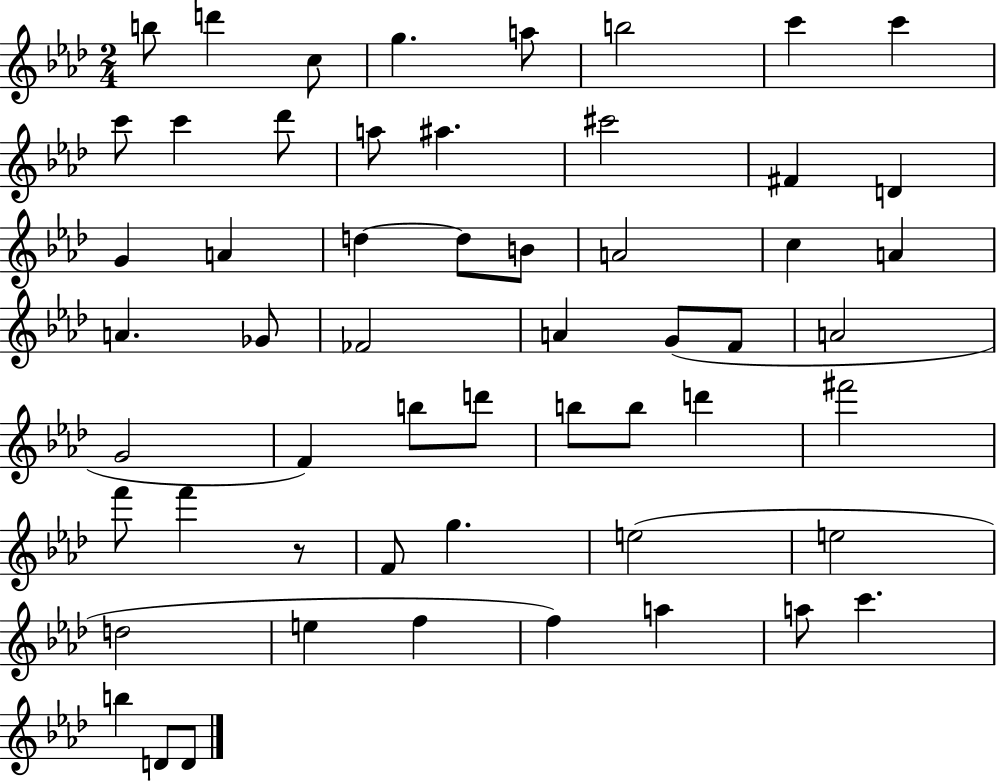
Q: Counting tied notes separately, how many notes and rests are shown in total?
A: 56